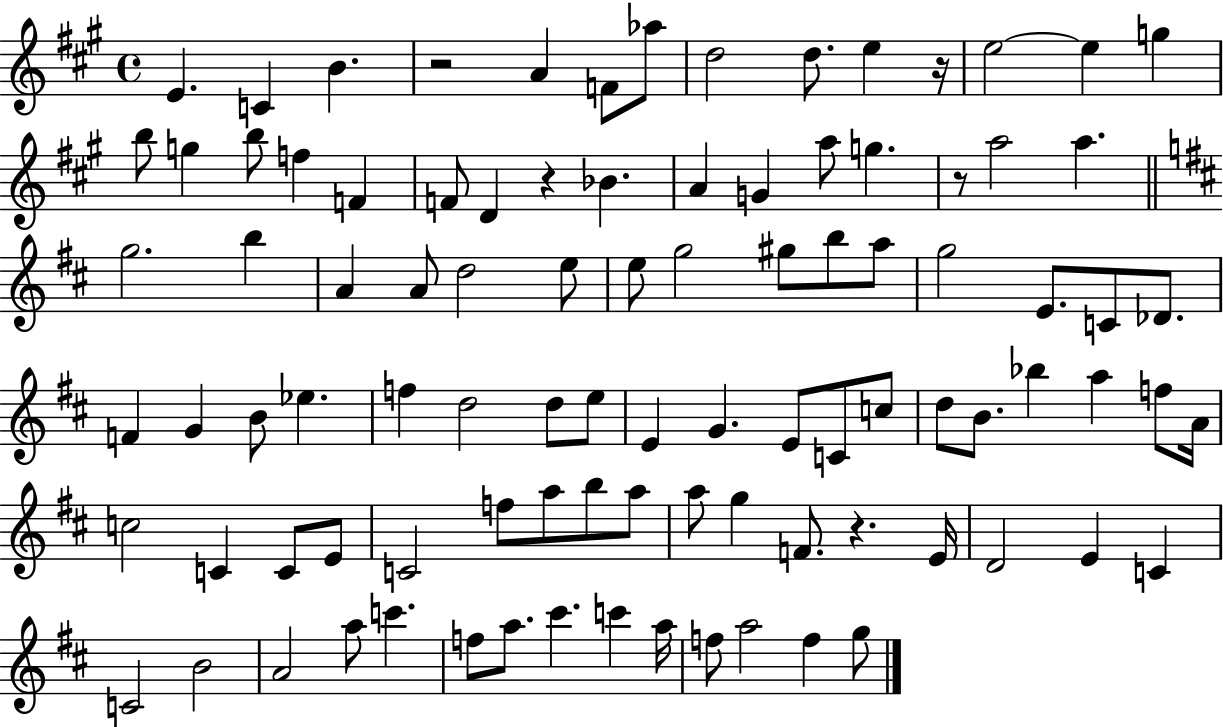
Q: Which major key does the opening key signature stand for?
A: A major